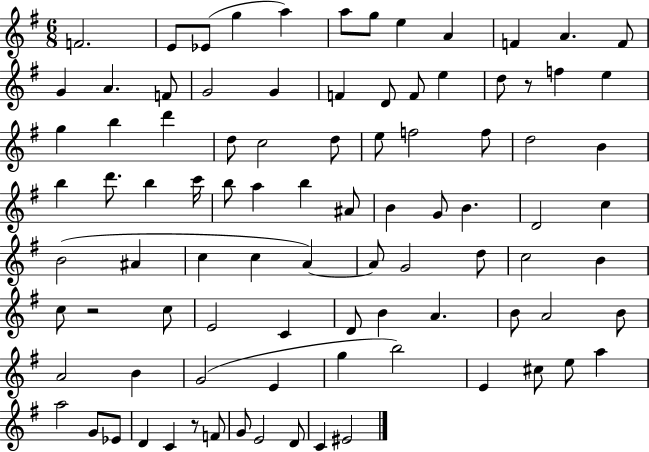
{
  \clef treble
  \numericTimeSignature
  \time 6/8
  \key g \major
  f'2. | e'8 ees'8( g''4 a''4) | a''8 g''8 e''4 a'4 | f'4 a'4. f'8 | \break g'4 a'4. f'8 | g'2 g'4 | f'4 d'8 f'8 e''4 | d''8 r8 f''4 e''4 | \break g''4 b''4 d'''4 | d''8 c''2 d''8 | e''8 f''2 f''8 | d''2 b'4 | \break b''4 d'''8. b''4 c'''16 | b''8 a''4 b''4 ais'8 | b'4 g'8 b'4. | d'2 c''4 | \break b'2( ais'4 | c''4 c''4 a'4~) | a'8 g'2 d''8 | c''2 b'4 | \break c''8 r2 c''8 | e'2 c'4 | d'8 b'4 a'4. | b'8 a'2 b'8 | \break a'2 b'4 | g'2( e'4 | g''4 b''2) | e'4 cis''8 e''8 a''4 | \break a''2 g'8 ees'8 | d'4 c'4 r8 f'8 | g'8 e'2 d'8 | c'4 eis'2 | \break \bar "|."
}